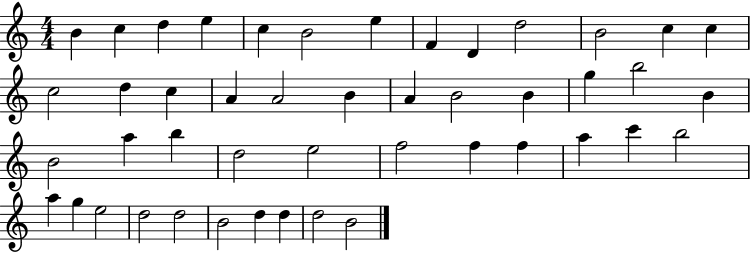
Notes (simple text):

B4/q C5/q D5/q E5/q C5/q B4/h E5/q F4/q D4/q D5/h B4/h C5/q C5/q C5/h D5/q C5/q A4/q A4/h B4/q A4/q B4/h B4/q G5/q B5/h B4/q B4/h A5/q B5/q D5/h E5/h F5/h F5/q F5/q A5/q C6/q B5/h A5/q G5/q E5/h D5/h D5/h B4/h D5/q D5/q D5/h B4/h